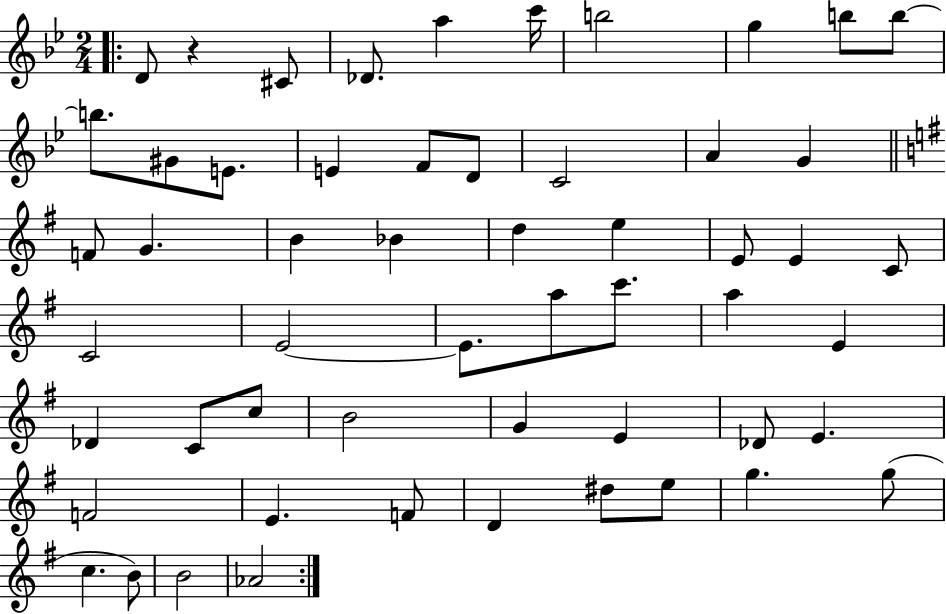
X:1
T:
M:2/4
L:1/8
K:Bb
|: D z2 ^C | _D3/2 a2 c'/2 | =b4 | g2 =b =b- |
=b3/2 ^G =E3/2 | =E2 F D | C4 | A2 G2 ||
K:Em
=F G3 | B2 _B2 | d2 e2 | E E2 C |
C4 | E4- | E3/2 a c'3/2 | a2 E2 |
_D2 C c | B4 | G2 E2 | _D E3 |
=F4 | E3 =F | D2 ^d e | g3 (g |
c3 B) | B4 | _A4 :|